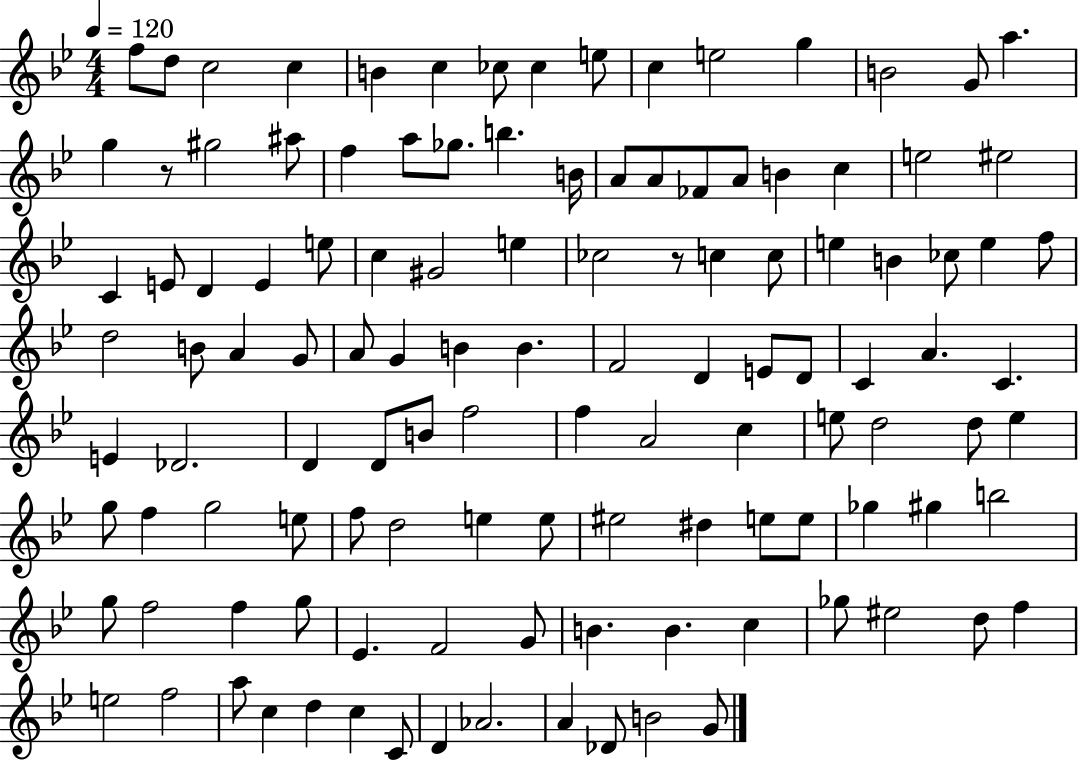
F5/e D5/e C5/h C5/q B4/q C5/q Cb5/e Cb5/q E5/e C5/q E5/h G5/q B4/h G4/e A5/q. G5/q R/e G#5/h A#5/e F5/q A5/e Gb5/e. B5/q. B4/s A4/e A4/e Fb4/e A4/e B4/q C5/q E5/h E#5/h C4/q E4/e D4/q E4/q E5/e C5/q G#4/h E5/q Cb5/h R/e C5/q C5/e E5/q B4/q Cb5/e E5/q F5/e D5/h B4/e A4/q G4/e A4/e G4/q B4/q B4/q. F4/h D4/q E4/e D4/e C4/q A4/q. C4/q. E4/q Db4/h. D4/q D4/e B4/e F5/h F5/q A4/h C5/q E5/e D5/h D5/e E5/q G5/e F5/q G5/h E5/e F5/e D5/h E5/q E5/e E#5/h D#5/q E5/e E5/e Gb5/q G#5/q B5/h G5/e F5/h F5/q G5/e Eb4/q. F4/h G4/e B4/q. B4/q. C5/q Gb5/e E#5/h D5/e F5/q E5/h F5/h A5/e C5/q D5/q C5/q C4/e D4/q Ab4/h. A4/q Db4/e B4/h G4/e